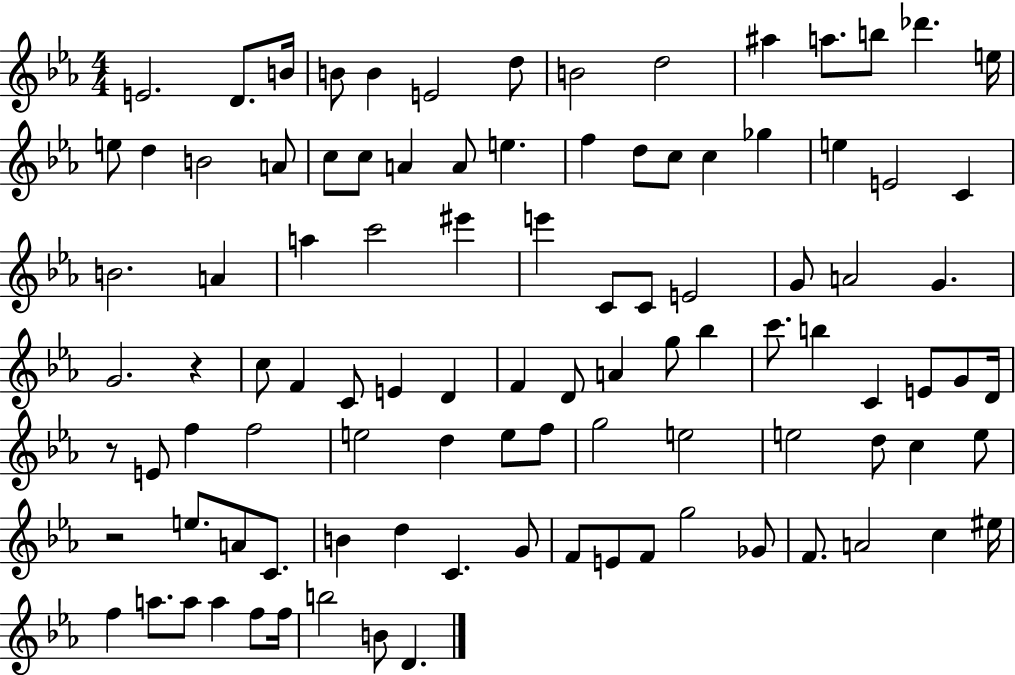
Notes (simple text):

E4/h. D4/e. B4/s B4/e B4/q E4/h D5/e B4/h D5/h A#5/q A5/e. B5/e Db6/q. E5/s E5/e D5/q B4/h A4/e C5/e C5/e A4/q A4/e E5/q. F5/q D5/e C5/e C5/q Gb5/q E5/q E4/h C4/q B4/h. A4/q A5/q C6/h E#6/q E6/q C4/e C4/e E4/h G4/e A4/h G4/q. G4/h. R/q C5/e F4/q C4/e E4/q D4/q F4/q D4/e A4/q G5/e Bb5/q C6/e. B5/q C4/q E4/e G4/e D4/s R/e E4/e F5/q F5/h E5/h D5/q E5/e F5/e G5/h E5/h E5/h D5/e C5/q E5/e R/h E5/e. A4/e C4/e. B4/q D5/q C4/q. G4/e F4/e E4/e F4/e G5/h Gb4/e F4/e. A4/h C5/q E#5/s F5/q A5/e. A5/e A5/q F5/e F5/s B5/h B4/e D4/q.